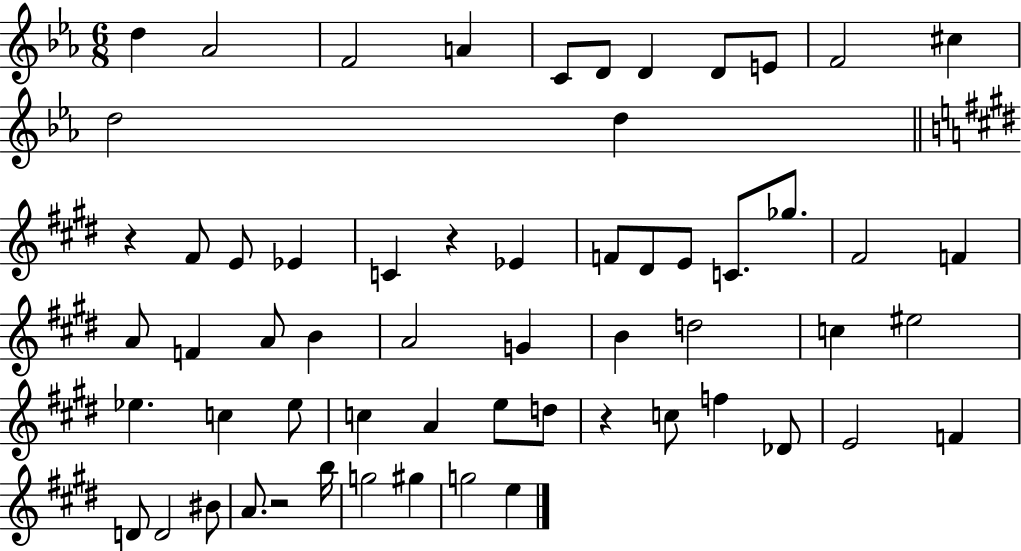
X:1
T:
M:6/8
L:1/8
K:Eb
d2 A4 | F4 =A2 | C D D2 D =E | F4 ^c2 |
d4 d2 ||
K:E
z2 F E _E2 | =C2 z2 _E2 | =F D E =C3/2 _g3/2 | F4 =F2 |
A =F2 A B2 | A4 =G2 | B2 =d4 | =c2 ^e4 |
_e3 =c2 _e | =c2 A2 e =d | z2 =c =f2 _D | E4 =F2 |
=D =D4 ^B | A3/2 z4 b/2 | =g4 ^g2 | =g4 e2 |]